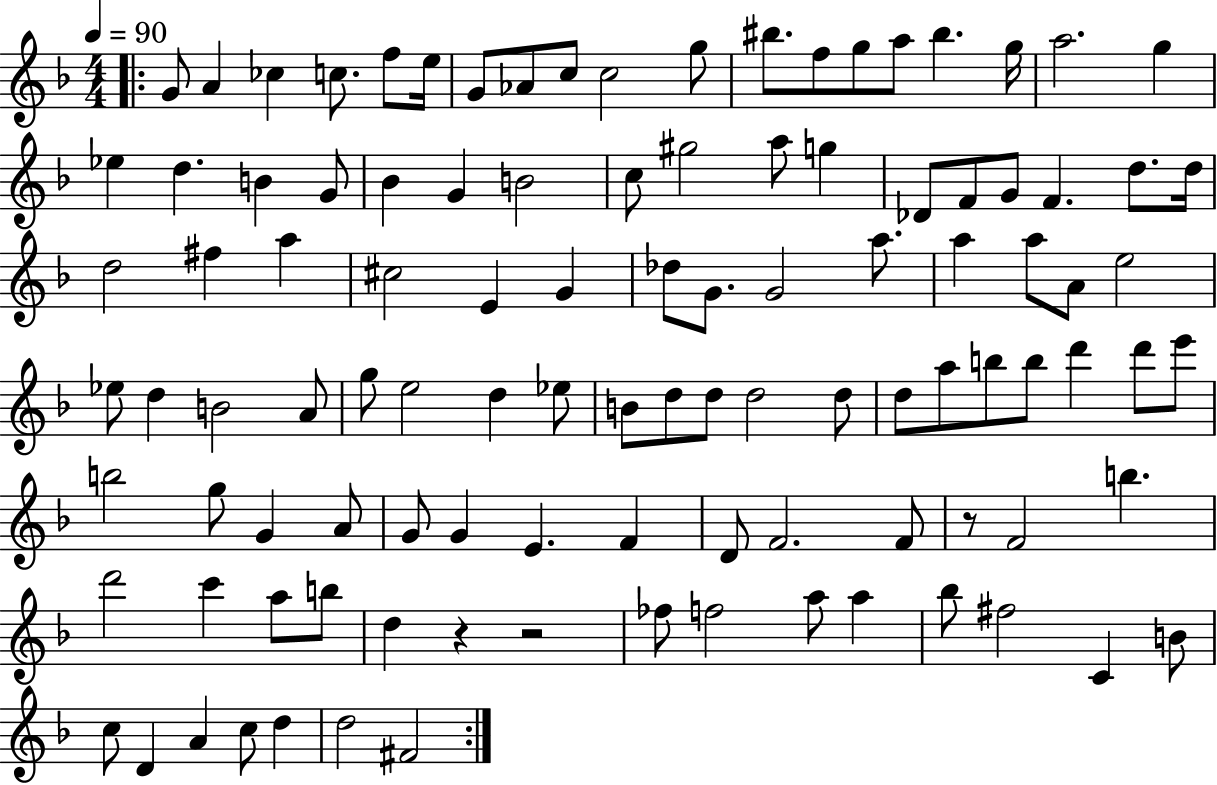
{
  \clef treble
  \numericTimeSignature
  \time 4/4
  \key f \major
  \tempo 4 = 90
  \repeat volta 2 { \bar ".|:" g'8 a'4 ces''4 c''8. f''8 e''16 | g'8 aes'8 c''8 c''2 g''8 | bis''8. f''8 g''8 a''8 bis''4. g''16 | a''2. g''4 | \break ees''4 d''4. b'4 g'8 | bes'4 g'4 b'2 | c''8 gis''2 a''8 g''4 | des'8 f'8 g'8 f'4. d''8. d''16 | \break d''2 fis''4 a''4 | cis''2 e'4 g'4 | des''8 g'8. g'2 a''8. | a''4 a''8 a'8 e''2 | \break ees''8 d''4 b'2 a'8 | g''8 e''2 d''4 ees''8 | b'8 d''8 d''8 d''2 d''8 | d''8 a''8 b''8 b''8 d'''4 d'''8 e'''8 | \break b''2 g''8 g'4 a'8 | g'8 g'4 e'4. f'4 | d'8 f'2. f'8 | r8 f'2 b''4. | \break d'''2 c'''4 a''8 b''8 | d''4 r4 r2 | fes''8 f''2 a''8 a''4 | bes''8 fis''2 c'4 b'8 | \break c''8 d'4 a'4 c''8 d''4 | d''2 fis'2 | }
}